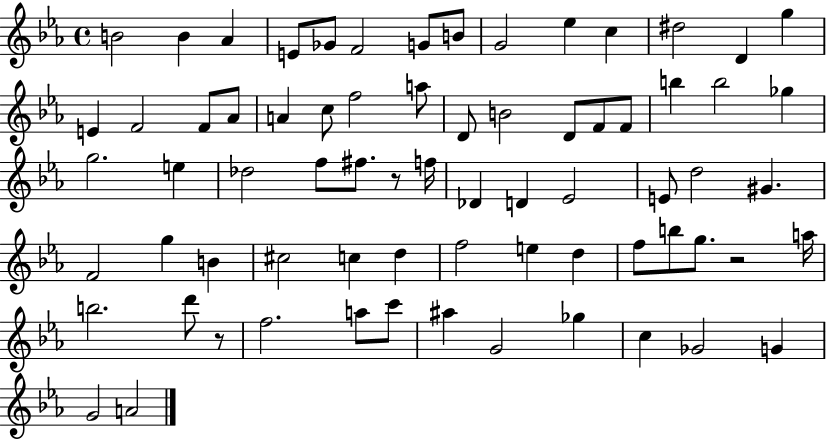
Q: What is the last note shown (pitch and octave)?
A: A4